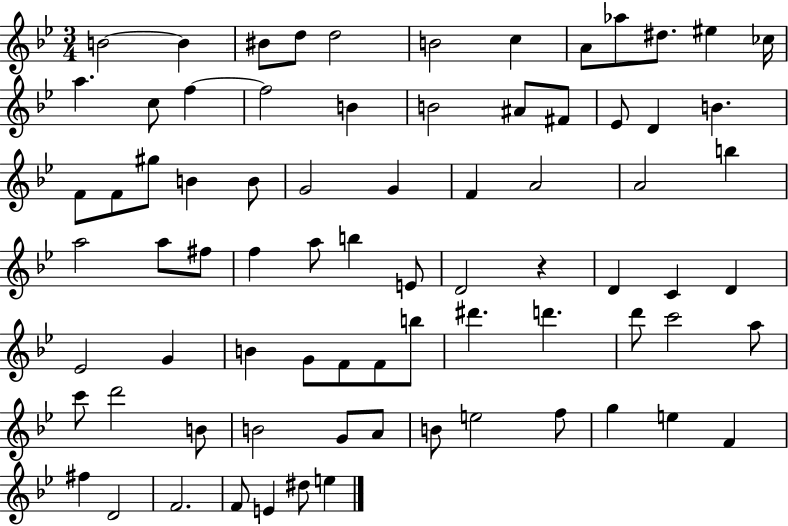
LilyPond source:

{
  \clef treble
  \numericTimeSignature
  \time 3/4
  \key bes \major
  b'2~ b'4 | bis'8 d''8 d''2 | b'2 c''4 | a'8 aes''8 dis''8. eis''4 ces''16 | \break a''4. c''8 f''4~ | f''2 b'4 | b'2 ais'8 fis'8 | ees'8 d'4 b'4. | \break f'8 f'8 gis''8 b'4 b'8 | g'2 g'4 | f'4 a'2 | a'2 b''4 | \break a''2 a''8 fis''8 | f''4 a''8 b''4 e'8 | d'2 r4 | d'4 c'4 d'4 | \break ees'2 g'4 | b'4 g'8 f'8 f'8 b''8 | dis'''4. d'''4. | d'''8 c'''2 a''8 | \break c'''8 d'''2 b'8 | b'2 g'8 a'8 | b'8 e''2 f''8 | g''4 e''4 f'4 | \break fis''4 d'2 | f'2. | f'8 e'4 dis''8 e''4 | \bar "|."
}